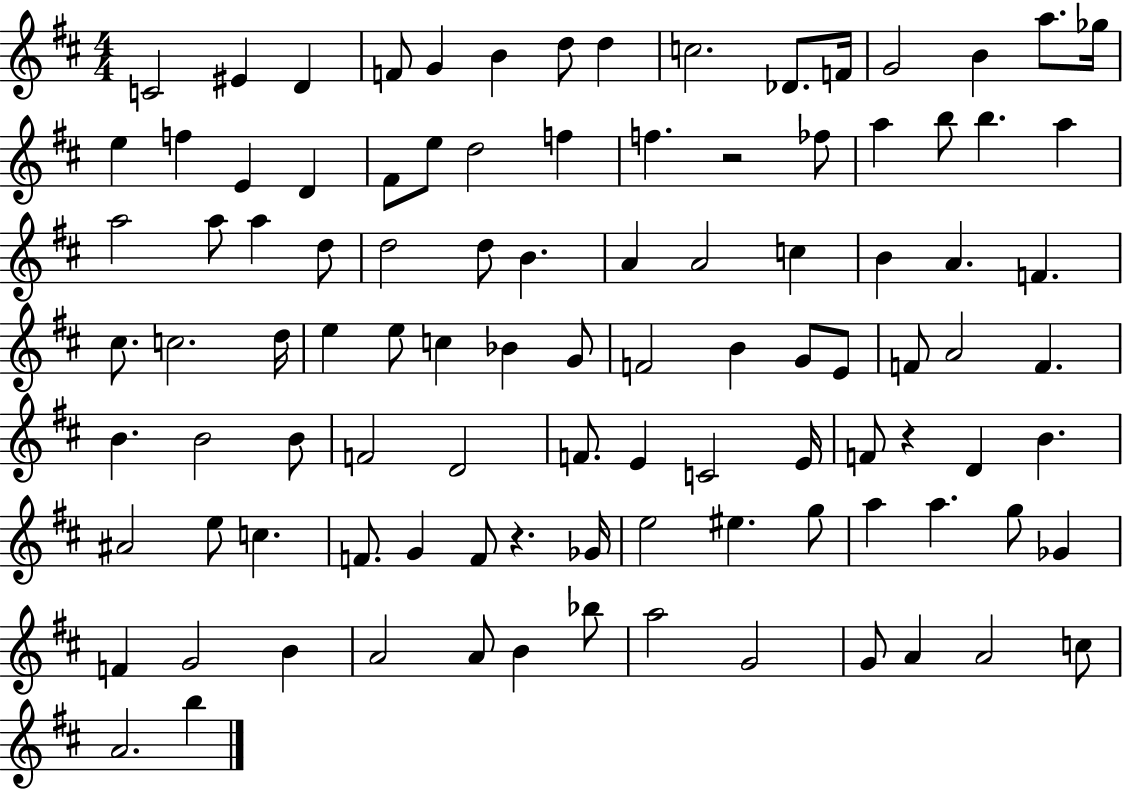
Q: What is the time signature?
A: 4/4